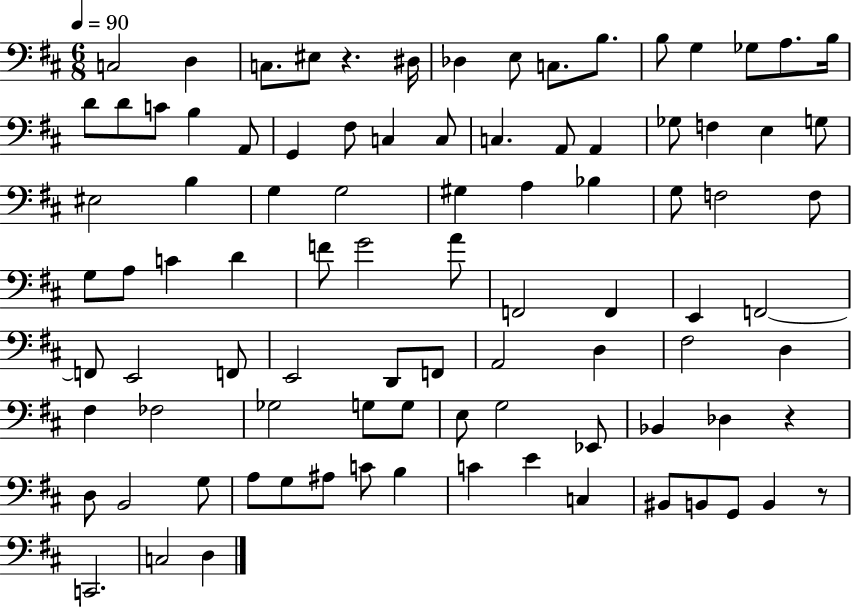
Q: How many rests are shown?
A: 3